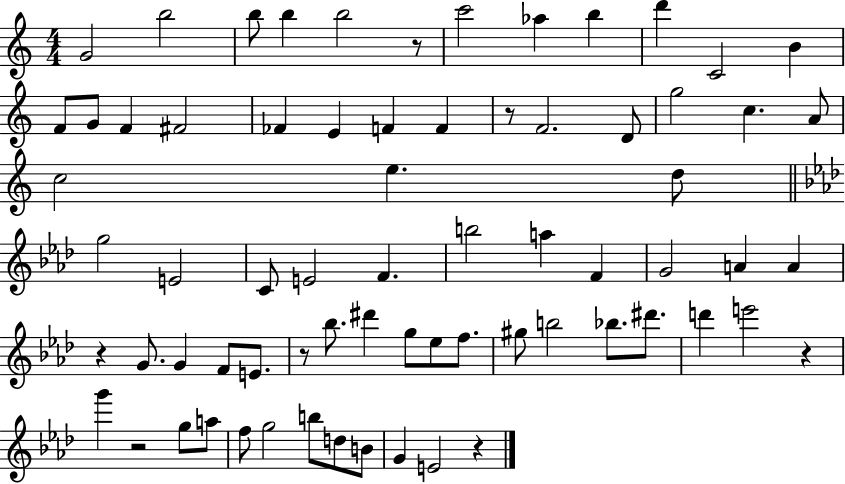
{
  \clef treble
  \numericTimeSignature
  \time 4/4
  \key c \major
  g'2 b''2 | b''8 b''4 b''2 r8 | c'''2 aes''4 b''4 | d'''4 c'2 b'4 | \break f'8 g'8 f'4 fis'2 | fes'4 e'4 f'4 f'4 | r8 f'2. d'8 | g''2 c''4. a'8 | \break c''2 e''4. d''8 | \bar "||" \break \key aes \major g''2 e'2 | c'8 e'2 f'4. | b''2 a''4 f'4 | g'2 a'4 a'4 | \break r4 g'8. g'4 f'8 e'8. | r8 bes''8. dis'''4 g''8 ees''8 f''8. | gis''8 b''2 bes''8. dis'''8. | d'''4 e'''2 r4 | \break g'''4 r2 g''8 a''8 | f''8 g''2 b''8 d''8 b'8 | g'4 e'2 r4 | \bar "|."
}